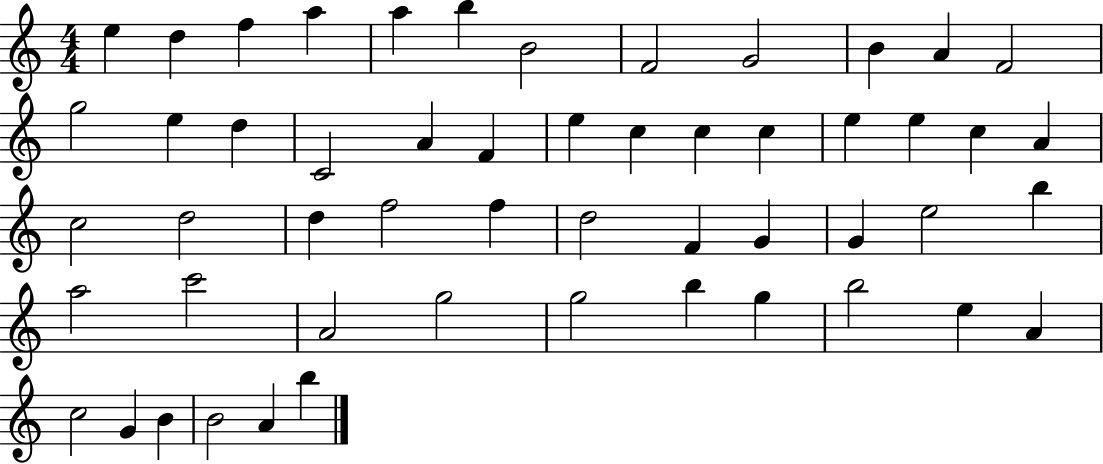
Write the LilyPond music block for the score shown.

{
  \clef treble
  \numericTimeSignature
  \time 4/4
  \key c \major
  e''4 d''4 f''4 a''4 | a''4 b''4 b'2 | f'2 g'2 | b'4 a'4 f'2 | \break g''2 e''4 d''4 | c'2 a'4 f'4 | e''4 c''4 c''4 c''4 | e''4 e''4 c''4 a'4 | \break c''2 d''2 | d''4 f''2 f''4 | d''2 f'4 g'4 | g'4 e''2 b''4 | \break a''2 c'''2 | a'2 g''2 | g''2 b''4 g''4 | b''2 e''4 a'4 | \break c''2 g'4 b'4 | b'2 a'4 b''4 | \bar "|."
}